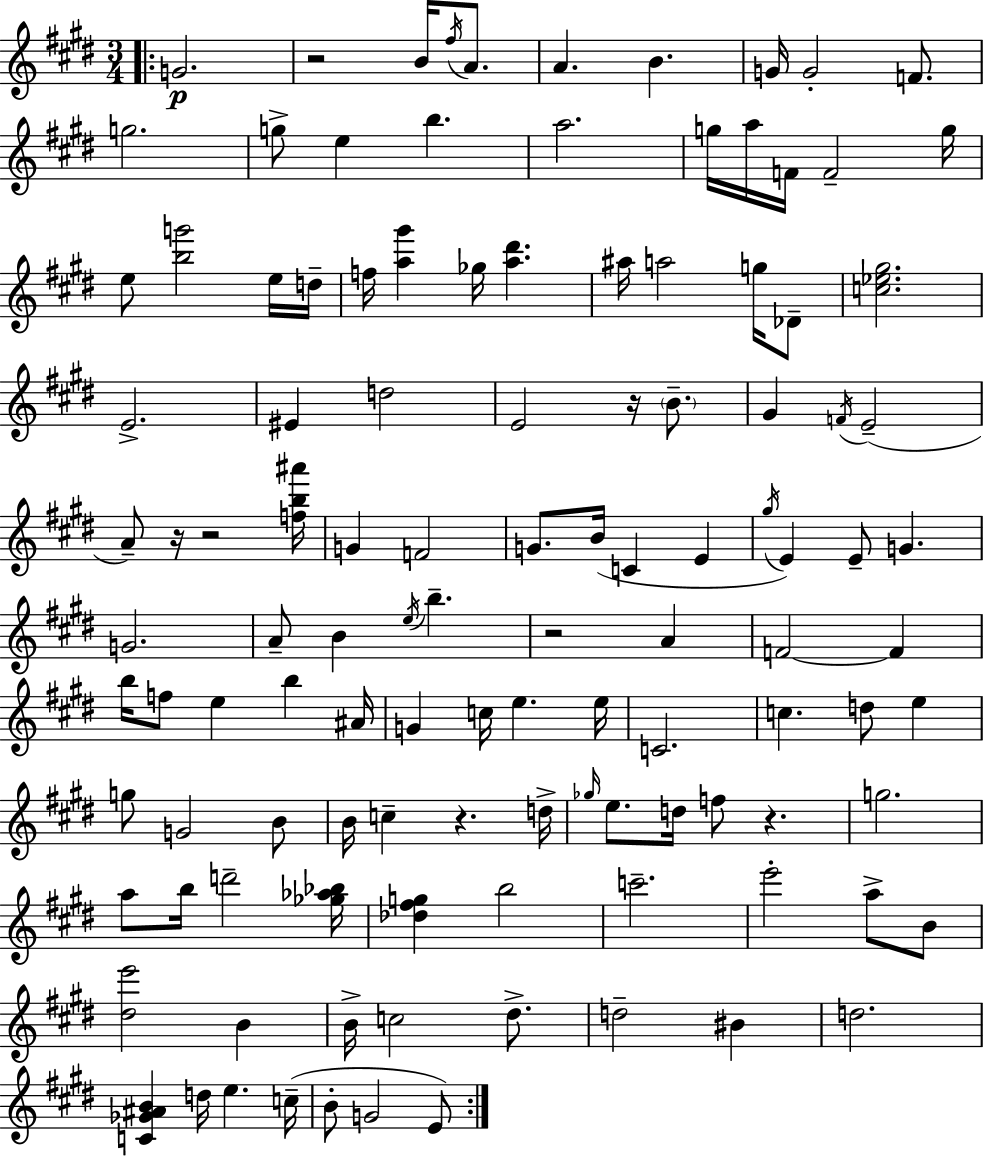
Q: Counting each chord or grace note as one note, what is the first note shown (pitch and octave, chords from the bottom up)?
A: G4